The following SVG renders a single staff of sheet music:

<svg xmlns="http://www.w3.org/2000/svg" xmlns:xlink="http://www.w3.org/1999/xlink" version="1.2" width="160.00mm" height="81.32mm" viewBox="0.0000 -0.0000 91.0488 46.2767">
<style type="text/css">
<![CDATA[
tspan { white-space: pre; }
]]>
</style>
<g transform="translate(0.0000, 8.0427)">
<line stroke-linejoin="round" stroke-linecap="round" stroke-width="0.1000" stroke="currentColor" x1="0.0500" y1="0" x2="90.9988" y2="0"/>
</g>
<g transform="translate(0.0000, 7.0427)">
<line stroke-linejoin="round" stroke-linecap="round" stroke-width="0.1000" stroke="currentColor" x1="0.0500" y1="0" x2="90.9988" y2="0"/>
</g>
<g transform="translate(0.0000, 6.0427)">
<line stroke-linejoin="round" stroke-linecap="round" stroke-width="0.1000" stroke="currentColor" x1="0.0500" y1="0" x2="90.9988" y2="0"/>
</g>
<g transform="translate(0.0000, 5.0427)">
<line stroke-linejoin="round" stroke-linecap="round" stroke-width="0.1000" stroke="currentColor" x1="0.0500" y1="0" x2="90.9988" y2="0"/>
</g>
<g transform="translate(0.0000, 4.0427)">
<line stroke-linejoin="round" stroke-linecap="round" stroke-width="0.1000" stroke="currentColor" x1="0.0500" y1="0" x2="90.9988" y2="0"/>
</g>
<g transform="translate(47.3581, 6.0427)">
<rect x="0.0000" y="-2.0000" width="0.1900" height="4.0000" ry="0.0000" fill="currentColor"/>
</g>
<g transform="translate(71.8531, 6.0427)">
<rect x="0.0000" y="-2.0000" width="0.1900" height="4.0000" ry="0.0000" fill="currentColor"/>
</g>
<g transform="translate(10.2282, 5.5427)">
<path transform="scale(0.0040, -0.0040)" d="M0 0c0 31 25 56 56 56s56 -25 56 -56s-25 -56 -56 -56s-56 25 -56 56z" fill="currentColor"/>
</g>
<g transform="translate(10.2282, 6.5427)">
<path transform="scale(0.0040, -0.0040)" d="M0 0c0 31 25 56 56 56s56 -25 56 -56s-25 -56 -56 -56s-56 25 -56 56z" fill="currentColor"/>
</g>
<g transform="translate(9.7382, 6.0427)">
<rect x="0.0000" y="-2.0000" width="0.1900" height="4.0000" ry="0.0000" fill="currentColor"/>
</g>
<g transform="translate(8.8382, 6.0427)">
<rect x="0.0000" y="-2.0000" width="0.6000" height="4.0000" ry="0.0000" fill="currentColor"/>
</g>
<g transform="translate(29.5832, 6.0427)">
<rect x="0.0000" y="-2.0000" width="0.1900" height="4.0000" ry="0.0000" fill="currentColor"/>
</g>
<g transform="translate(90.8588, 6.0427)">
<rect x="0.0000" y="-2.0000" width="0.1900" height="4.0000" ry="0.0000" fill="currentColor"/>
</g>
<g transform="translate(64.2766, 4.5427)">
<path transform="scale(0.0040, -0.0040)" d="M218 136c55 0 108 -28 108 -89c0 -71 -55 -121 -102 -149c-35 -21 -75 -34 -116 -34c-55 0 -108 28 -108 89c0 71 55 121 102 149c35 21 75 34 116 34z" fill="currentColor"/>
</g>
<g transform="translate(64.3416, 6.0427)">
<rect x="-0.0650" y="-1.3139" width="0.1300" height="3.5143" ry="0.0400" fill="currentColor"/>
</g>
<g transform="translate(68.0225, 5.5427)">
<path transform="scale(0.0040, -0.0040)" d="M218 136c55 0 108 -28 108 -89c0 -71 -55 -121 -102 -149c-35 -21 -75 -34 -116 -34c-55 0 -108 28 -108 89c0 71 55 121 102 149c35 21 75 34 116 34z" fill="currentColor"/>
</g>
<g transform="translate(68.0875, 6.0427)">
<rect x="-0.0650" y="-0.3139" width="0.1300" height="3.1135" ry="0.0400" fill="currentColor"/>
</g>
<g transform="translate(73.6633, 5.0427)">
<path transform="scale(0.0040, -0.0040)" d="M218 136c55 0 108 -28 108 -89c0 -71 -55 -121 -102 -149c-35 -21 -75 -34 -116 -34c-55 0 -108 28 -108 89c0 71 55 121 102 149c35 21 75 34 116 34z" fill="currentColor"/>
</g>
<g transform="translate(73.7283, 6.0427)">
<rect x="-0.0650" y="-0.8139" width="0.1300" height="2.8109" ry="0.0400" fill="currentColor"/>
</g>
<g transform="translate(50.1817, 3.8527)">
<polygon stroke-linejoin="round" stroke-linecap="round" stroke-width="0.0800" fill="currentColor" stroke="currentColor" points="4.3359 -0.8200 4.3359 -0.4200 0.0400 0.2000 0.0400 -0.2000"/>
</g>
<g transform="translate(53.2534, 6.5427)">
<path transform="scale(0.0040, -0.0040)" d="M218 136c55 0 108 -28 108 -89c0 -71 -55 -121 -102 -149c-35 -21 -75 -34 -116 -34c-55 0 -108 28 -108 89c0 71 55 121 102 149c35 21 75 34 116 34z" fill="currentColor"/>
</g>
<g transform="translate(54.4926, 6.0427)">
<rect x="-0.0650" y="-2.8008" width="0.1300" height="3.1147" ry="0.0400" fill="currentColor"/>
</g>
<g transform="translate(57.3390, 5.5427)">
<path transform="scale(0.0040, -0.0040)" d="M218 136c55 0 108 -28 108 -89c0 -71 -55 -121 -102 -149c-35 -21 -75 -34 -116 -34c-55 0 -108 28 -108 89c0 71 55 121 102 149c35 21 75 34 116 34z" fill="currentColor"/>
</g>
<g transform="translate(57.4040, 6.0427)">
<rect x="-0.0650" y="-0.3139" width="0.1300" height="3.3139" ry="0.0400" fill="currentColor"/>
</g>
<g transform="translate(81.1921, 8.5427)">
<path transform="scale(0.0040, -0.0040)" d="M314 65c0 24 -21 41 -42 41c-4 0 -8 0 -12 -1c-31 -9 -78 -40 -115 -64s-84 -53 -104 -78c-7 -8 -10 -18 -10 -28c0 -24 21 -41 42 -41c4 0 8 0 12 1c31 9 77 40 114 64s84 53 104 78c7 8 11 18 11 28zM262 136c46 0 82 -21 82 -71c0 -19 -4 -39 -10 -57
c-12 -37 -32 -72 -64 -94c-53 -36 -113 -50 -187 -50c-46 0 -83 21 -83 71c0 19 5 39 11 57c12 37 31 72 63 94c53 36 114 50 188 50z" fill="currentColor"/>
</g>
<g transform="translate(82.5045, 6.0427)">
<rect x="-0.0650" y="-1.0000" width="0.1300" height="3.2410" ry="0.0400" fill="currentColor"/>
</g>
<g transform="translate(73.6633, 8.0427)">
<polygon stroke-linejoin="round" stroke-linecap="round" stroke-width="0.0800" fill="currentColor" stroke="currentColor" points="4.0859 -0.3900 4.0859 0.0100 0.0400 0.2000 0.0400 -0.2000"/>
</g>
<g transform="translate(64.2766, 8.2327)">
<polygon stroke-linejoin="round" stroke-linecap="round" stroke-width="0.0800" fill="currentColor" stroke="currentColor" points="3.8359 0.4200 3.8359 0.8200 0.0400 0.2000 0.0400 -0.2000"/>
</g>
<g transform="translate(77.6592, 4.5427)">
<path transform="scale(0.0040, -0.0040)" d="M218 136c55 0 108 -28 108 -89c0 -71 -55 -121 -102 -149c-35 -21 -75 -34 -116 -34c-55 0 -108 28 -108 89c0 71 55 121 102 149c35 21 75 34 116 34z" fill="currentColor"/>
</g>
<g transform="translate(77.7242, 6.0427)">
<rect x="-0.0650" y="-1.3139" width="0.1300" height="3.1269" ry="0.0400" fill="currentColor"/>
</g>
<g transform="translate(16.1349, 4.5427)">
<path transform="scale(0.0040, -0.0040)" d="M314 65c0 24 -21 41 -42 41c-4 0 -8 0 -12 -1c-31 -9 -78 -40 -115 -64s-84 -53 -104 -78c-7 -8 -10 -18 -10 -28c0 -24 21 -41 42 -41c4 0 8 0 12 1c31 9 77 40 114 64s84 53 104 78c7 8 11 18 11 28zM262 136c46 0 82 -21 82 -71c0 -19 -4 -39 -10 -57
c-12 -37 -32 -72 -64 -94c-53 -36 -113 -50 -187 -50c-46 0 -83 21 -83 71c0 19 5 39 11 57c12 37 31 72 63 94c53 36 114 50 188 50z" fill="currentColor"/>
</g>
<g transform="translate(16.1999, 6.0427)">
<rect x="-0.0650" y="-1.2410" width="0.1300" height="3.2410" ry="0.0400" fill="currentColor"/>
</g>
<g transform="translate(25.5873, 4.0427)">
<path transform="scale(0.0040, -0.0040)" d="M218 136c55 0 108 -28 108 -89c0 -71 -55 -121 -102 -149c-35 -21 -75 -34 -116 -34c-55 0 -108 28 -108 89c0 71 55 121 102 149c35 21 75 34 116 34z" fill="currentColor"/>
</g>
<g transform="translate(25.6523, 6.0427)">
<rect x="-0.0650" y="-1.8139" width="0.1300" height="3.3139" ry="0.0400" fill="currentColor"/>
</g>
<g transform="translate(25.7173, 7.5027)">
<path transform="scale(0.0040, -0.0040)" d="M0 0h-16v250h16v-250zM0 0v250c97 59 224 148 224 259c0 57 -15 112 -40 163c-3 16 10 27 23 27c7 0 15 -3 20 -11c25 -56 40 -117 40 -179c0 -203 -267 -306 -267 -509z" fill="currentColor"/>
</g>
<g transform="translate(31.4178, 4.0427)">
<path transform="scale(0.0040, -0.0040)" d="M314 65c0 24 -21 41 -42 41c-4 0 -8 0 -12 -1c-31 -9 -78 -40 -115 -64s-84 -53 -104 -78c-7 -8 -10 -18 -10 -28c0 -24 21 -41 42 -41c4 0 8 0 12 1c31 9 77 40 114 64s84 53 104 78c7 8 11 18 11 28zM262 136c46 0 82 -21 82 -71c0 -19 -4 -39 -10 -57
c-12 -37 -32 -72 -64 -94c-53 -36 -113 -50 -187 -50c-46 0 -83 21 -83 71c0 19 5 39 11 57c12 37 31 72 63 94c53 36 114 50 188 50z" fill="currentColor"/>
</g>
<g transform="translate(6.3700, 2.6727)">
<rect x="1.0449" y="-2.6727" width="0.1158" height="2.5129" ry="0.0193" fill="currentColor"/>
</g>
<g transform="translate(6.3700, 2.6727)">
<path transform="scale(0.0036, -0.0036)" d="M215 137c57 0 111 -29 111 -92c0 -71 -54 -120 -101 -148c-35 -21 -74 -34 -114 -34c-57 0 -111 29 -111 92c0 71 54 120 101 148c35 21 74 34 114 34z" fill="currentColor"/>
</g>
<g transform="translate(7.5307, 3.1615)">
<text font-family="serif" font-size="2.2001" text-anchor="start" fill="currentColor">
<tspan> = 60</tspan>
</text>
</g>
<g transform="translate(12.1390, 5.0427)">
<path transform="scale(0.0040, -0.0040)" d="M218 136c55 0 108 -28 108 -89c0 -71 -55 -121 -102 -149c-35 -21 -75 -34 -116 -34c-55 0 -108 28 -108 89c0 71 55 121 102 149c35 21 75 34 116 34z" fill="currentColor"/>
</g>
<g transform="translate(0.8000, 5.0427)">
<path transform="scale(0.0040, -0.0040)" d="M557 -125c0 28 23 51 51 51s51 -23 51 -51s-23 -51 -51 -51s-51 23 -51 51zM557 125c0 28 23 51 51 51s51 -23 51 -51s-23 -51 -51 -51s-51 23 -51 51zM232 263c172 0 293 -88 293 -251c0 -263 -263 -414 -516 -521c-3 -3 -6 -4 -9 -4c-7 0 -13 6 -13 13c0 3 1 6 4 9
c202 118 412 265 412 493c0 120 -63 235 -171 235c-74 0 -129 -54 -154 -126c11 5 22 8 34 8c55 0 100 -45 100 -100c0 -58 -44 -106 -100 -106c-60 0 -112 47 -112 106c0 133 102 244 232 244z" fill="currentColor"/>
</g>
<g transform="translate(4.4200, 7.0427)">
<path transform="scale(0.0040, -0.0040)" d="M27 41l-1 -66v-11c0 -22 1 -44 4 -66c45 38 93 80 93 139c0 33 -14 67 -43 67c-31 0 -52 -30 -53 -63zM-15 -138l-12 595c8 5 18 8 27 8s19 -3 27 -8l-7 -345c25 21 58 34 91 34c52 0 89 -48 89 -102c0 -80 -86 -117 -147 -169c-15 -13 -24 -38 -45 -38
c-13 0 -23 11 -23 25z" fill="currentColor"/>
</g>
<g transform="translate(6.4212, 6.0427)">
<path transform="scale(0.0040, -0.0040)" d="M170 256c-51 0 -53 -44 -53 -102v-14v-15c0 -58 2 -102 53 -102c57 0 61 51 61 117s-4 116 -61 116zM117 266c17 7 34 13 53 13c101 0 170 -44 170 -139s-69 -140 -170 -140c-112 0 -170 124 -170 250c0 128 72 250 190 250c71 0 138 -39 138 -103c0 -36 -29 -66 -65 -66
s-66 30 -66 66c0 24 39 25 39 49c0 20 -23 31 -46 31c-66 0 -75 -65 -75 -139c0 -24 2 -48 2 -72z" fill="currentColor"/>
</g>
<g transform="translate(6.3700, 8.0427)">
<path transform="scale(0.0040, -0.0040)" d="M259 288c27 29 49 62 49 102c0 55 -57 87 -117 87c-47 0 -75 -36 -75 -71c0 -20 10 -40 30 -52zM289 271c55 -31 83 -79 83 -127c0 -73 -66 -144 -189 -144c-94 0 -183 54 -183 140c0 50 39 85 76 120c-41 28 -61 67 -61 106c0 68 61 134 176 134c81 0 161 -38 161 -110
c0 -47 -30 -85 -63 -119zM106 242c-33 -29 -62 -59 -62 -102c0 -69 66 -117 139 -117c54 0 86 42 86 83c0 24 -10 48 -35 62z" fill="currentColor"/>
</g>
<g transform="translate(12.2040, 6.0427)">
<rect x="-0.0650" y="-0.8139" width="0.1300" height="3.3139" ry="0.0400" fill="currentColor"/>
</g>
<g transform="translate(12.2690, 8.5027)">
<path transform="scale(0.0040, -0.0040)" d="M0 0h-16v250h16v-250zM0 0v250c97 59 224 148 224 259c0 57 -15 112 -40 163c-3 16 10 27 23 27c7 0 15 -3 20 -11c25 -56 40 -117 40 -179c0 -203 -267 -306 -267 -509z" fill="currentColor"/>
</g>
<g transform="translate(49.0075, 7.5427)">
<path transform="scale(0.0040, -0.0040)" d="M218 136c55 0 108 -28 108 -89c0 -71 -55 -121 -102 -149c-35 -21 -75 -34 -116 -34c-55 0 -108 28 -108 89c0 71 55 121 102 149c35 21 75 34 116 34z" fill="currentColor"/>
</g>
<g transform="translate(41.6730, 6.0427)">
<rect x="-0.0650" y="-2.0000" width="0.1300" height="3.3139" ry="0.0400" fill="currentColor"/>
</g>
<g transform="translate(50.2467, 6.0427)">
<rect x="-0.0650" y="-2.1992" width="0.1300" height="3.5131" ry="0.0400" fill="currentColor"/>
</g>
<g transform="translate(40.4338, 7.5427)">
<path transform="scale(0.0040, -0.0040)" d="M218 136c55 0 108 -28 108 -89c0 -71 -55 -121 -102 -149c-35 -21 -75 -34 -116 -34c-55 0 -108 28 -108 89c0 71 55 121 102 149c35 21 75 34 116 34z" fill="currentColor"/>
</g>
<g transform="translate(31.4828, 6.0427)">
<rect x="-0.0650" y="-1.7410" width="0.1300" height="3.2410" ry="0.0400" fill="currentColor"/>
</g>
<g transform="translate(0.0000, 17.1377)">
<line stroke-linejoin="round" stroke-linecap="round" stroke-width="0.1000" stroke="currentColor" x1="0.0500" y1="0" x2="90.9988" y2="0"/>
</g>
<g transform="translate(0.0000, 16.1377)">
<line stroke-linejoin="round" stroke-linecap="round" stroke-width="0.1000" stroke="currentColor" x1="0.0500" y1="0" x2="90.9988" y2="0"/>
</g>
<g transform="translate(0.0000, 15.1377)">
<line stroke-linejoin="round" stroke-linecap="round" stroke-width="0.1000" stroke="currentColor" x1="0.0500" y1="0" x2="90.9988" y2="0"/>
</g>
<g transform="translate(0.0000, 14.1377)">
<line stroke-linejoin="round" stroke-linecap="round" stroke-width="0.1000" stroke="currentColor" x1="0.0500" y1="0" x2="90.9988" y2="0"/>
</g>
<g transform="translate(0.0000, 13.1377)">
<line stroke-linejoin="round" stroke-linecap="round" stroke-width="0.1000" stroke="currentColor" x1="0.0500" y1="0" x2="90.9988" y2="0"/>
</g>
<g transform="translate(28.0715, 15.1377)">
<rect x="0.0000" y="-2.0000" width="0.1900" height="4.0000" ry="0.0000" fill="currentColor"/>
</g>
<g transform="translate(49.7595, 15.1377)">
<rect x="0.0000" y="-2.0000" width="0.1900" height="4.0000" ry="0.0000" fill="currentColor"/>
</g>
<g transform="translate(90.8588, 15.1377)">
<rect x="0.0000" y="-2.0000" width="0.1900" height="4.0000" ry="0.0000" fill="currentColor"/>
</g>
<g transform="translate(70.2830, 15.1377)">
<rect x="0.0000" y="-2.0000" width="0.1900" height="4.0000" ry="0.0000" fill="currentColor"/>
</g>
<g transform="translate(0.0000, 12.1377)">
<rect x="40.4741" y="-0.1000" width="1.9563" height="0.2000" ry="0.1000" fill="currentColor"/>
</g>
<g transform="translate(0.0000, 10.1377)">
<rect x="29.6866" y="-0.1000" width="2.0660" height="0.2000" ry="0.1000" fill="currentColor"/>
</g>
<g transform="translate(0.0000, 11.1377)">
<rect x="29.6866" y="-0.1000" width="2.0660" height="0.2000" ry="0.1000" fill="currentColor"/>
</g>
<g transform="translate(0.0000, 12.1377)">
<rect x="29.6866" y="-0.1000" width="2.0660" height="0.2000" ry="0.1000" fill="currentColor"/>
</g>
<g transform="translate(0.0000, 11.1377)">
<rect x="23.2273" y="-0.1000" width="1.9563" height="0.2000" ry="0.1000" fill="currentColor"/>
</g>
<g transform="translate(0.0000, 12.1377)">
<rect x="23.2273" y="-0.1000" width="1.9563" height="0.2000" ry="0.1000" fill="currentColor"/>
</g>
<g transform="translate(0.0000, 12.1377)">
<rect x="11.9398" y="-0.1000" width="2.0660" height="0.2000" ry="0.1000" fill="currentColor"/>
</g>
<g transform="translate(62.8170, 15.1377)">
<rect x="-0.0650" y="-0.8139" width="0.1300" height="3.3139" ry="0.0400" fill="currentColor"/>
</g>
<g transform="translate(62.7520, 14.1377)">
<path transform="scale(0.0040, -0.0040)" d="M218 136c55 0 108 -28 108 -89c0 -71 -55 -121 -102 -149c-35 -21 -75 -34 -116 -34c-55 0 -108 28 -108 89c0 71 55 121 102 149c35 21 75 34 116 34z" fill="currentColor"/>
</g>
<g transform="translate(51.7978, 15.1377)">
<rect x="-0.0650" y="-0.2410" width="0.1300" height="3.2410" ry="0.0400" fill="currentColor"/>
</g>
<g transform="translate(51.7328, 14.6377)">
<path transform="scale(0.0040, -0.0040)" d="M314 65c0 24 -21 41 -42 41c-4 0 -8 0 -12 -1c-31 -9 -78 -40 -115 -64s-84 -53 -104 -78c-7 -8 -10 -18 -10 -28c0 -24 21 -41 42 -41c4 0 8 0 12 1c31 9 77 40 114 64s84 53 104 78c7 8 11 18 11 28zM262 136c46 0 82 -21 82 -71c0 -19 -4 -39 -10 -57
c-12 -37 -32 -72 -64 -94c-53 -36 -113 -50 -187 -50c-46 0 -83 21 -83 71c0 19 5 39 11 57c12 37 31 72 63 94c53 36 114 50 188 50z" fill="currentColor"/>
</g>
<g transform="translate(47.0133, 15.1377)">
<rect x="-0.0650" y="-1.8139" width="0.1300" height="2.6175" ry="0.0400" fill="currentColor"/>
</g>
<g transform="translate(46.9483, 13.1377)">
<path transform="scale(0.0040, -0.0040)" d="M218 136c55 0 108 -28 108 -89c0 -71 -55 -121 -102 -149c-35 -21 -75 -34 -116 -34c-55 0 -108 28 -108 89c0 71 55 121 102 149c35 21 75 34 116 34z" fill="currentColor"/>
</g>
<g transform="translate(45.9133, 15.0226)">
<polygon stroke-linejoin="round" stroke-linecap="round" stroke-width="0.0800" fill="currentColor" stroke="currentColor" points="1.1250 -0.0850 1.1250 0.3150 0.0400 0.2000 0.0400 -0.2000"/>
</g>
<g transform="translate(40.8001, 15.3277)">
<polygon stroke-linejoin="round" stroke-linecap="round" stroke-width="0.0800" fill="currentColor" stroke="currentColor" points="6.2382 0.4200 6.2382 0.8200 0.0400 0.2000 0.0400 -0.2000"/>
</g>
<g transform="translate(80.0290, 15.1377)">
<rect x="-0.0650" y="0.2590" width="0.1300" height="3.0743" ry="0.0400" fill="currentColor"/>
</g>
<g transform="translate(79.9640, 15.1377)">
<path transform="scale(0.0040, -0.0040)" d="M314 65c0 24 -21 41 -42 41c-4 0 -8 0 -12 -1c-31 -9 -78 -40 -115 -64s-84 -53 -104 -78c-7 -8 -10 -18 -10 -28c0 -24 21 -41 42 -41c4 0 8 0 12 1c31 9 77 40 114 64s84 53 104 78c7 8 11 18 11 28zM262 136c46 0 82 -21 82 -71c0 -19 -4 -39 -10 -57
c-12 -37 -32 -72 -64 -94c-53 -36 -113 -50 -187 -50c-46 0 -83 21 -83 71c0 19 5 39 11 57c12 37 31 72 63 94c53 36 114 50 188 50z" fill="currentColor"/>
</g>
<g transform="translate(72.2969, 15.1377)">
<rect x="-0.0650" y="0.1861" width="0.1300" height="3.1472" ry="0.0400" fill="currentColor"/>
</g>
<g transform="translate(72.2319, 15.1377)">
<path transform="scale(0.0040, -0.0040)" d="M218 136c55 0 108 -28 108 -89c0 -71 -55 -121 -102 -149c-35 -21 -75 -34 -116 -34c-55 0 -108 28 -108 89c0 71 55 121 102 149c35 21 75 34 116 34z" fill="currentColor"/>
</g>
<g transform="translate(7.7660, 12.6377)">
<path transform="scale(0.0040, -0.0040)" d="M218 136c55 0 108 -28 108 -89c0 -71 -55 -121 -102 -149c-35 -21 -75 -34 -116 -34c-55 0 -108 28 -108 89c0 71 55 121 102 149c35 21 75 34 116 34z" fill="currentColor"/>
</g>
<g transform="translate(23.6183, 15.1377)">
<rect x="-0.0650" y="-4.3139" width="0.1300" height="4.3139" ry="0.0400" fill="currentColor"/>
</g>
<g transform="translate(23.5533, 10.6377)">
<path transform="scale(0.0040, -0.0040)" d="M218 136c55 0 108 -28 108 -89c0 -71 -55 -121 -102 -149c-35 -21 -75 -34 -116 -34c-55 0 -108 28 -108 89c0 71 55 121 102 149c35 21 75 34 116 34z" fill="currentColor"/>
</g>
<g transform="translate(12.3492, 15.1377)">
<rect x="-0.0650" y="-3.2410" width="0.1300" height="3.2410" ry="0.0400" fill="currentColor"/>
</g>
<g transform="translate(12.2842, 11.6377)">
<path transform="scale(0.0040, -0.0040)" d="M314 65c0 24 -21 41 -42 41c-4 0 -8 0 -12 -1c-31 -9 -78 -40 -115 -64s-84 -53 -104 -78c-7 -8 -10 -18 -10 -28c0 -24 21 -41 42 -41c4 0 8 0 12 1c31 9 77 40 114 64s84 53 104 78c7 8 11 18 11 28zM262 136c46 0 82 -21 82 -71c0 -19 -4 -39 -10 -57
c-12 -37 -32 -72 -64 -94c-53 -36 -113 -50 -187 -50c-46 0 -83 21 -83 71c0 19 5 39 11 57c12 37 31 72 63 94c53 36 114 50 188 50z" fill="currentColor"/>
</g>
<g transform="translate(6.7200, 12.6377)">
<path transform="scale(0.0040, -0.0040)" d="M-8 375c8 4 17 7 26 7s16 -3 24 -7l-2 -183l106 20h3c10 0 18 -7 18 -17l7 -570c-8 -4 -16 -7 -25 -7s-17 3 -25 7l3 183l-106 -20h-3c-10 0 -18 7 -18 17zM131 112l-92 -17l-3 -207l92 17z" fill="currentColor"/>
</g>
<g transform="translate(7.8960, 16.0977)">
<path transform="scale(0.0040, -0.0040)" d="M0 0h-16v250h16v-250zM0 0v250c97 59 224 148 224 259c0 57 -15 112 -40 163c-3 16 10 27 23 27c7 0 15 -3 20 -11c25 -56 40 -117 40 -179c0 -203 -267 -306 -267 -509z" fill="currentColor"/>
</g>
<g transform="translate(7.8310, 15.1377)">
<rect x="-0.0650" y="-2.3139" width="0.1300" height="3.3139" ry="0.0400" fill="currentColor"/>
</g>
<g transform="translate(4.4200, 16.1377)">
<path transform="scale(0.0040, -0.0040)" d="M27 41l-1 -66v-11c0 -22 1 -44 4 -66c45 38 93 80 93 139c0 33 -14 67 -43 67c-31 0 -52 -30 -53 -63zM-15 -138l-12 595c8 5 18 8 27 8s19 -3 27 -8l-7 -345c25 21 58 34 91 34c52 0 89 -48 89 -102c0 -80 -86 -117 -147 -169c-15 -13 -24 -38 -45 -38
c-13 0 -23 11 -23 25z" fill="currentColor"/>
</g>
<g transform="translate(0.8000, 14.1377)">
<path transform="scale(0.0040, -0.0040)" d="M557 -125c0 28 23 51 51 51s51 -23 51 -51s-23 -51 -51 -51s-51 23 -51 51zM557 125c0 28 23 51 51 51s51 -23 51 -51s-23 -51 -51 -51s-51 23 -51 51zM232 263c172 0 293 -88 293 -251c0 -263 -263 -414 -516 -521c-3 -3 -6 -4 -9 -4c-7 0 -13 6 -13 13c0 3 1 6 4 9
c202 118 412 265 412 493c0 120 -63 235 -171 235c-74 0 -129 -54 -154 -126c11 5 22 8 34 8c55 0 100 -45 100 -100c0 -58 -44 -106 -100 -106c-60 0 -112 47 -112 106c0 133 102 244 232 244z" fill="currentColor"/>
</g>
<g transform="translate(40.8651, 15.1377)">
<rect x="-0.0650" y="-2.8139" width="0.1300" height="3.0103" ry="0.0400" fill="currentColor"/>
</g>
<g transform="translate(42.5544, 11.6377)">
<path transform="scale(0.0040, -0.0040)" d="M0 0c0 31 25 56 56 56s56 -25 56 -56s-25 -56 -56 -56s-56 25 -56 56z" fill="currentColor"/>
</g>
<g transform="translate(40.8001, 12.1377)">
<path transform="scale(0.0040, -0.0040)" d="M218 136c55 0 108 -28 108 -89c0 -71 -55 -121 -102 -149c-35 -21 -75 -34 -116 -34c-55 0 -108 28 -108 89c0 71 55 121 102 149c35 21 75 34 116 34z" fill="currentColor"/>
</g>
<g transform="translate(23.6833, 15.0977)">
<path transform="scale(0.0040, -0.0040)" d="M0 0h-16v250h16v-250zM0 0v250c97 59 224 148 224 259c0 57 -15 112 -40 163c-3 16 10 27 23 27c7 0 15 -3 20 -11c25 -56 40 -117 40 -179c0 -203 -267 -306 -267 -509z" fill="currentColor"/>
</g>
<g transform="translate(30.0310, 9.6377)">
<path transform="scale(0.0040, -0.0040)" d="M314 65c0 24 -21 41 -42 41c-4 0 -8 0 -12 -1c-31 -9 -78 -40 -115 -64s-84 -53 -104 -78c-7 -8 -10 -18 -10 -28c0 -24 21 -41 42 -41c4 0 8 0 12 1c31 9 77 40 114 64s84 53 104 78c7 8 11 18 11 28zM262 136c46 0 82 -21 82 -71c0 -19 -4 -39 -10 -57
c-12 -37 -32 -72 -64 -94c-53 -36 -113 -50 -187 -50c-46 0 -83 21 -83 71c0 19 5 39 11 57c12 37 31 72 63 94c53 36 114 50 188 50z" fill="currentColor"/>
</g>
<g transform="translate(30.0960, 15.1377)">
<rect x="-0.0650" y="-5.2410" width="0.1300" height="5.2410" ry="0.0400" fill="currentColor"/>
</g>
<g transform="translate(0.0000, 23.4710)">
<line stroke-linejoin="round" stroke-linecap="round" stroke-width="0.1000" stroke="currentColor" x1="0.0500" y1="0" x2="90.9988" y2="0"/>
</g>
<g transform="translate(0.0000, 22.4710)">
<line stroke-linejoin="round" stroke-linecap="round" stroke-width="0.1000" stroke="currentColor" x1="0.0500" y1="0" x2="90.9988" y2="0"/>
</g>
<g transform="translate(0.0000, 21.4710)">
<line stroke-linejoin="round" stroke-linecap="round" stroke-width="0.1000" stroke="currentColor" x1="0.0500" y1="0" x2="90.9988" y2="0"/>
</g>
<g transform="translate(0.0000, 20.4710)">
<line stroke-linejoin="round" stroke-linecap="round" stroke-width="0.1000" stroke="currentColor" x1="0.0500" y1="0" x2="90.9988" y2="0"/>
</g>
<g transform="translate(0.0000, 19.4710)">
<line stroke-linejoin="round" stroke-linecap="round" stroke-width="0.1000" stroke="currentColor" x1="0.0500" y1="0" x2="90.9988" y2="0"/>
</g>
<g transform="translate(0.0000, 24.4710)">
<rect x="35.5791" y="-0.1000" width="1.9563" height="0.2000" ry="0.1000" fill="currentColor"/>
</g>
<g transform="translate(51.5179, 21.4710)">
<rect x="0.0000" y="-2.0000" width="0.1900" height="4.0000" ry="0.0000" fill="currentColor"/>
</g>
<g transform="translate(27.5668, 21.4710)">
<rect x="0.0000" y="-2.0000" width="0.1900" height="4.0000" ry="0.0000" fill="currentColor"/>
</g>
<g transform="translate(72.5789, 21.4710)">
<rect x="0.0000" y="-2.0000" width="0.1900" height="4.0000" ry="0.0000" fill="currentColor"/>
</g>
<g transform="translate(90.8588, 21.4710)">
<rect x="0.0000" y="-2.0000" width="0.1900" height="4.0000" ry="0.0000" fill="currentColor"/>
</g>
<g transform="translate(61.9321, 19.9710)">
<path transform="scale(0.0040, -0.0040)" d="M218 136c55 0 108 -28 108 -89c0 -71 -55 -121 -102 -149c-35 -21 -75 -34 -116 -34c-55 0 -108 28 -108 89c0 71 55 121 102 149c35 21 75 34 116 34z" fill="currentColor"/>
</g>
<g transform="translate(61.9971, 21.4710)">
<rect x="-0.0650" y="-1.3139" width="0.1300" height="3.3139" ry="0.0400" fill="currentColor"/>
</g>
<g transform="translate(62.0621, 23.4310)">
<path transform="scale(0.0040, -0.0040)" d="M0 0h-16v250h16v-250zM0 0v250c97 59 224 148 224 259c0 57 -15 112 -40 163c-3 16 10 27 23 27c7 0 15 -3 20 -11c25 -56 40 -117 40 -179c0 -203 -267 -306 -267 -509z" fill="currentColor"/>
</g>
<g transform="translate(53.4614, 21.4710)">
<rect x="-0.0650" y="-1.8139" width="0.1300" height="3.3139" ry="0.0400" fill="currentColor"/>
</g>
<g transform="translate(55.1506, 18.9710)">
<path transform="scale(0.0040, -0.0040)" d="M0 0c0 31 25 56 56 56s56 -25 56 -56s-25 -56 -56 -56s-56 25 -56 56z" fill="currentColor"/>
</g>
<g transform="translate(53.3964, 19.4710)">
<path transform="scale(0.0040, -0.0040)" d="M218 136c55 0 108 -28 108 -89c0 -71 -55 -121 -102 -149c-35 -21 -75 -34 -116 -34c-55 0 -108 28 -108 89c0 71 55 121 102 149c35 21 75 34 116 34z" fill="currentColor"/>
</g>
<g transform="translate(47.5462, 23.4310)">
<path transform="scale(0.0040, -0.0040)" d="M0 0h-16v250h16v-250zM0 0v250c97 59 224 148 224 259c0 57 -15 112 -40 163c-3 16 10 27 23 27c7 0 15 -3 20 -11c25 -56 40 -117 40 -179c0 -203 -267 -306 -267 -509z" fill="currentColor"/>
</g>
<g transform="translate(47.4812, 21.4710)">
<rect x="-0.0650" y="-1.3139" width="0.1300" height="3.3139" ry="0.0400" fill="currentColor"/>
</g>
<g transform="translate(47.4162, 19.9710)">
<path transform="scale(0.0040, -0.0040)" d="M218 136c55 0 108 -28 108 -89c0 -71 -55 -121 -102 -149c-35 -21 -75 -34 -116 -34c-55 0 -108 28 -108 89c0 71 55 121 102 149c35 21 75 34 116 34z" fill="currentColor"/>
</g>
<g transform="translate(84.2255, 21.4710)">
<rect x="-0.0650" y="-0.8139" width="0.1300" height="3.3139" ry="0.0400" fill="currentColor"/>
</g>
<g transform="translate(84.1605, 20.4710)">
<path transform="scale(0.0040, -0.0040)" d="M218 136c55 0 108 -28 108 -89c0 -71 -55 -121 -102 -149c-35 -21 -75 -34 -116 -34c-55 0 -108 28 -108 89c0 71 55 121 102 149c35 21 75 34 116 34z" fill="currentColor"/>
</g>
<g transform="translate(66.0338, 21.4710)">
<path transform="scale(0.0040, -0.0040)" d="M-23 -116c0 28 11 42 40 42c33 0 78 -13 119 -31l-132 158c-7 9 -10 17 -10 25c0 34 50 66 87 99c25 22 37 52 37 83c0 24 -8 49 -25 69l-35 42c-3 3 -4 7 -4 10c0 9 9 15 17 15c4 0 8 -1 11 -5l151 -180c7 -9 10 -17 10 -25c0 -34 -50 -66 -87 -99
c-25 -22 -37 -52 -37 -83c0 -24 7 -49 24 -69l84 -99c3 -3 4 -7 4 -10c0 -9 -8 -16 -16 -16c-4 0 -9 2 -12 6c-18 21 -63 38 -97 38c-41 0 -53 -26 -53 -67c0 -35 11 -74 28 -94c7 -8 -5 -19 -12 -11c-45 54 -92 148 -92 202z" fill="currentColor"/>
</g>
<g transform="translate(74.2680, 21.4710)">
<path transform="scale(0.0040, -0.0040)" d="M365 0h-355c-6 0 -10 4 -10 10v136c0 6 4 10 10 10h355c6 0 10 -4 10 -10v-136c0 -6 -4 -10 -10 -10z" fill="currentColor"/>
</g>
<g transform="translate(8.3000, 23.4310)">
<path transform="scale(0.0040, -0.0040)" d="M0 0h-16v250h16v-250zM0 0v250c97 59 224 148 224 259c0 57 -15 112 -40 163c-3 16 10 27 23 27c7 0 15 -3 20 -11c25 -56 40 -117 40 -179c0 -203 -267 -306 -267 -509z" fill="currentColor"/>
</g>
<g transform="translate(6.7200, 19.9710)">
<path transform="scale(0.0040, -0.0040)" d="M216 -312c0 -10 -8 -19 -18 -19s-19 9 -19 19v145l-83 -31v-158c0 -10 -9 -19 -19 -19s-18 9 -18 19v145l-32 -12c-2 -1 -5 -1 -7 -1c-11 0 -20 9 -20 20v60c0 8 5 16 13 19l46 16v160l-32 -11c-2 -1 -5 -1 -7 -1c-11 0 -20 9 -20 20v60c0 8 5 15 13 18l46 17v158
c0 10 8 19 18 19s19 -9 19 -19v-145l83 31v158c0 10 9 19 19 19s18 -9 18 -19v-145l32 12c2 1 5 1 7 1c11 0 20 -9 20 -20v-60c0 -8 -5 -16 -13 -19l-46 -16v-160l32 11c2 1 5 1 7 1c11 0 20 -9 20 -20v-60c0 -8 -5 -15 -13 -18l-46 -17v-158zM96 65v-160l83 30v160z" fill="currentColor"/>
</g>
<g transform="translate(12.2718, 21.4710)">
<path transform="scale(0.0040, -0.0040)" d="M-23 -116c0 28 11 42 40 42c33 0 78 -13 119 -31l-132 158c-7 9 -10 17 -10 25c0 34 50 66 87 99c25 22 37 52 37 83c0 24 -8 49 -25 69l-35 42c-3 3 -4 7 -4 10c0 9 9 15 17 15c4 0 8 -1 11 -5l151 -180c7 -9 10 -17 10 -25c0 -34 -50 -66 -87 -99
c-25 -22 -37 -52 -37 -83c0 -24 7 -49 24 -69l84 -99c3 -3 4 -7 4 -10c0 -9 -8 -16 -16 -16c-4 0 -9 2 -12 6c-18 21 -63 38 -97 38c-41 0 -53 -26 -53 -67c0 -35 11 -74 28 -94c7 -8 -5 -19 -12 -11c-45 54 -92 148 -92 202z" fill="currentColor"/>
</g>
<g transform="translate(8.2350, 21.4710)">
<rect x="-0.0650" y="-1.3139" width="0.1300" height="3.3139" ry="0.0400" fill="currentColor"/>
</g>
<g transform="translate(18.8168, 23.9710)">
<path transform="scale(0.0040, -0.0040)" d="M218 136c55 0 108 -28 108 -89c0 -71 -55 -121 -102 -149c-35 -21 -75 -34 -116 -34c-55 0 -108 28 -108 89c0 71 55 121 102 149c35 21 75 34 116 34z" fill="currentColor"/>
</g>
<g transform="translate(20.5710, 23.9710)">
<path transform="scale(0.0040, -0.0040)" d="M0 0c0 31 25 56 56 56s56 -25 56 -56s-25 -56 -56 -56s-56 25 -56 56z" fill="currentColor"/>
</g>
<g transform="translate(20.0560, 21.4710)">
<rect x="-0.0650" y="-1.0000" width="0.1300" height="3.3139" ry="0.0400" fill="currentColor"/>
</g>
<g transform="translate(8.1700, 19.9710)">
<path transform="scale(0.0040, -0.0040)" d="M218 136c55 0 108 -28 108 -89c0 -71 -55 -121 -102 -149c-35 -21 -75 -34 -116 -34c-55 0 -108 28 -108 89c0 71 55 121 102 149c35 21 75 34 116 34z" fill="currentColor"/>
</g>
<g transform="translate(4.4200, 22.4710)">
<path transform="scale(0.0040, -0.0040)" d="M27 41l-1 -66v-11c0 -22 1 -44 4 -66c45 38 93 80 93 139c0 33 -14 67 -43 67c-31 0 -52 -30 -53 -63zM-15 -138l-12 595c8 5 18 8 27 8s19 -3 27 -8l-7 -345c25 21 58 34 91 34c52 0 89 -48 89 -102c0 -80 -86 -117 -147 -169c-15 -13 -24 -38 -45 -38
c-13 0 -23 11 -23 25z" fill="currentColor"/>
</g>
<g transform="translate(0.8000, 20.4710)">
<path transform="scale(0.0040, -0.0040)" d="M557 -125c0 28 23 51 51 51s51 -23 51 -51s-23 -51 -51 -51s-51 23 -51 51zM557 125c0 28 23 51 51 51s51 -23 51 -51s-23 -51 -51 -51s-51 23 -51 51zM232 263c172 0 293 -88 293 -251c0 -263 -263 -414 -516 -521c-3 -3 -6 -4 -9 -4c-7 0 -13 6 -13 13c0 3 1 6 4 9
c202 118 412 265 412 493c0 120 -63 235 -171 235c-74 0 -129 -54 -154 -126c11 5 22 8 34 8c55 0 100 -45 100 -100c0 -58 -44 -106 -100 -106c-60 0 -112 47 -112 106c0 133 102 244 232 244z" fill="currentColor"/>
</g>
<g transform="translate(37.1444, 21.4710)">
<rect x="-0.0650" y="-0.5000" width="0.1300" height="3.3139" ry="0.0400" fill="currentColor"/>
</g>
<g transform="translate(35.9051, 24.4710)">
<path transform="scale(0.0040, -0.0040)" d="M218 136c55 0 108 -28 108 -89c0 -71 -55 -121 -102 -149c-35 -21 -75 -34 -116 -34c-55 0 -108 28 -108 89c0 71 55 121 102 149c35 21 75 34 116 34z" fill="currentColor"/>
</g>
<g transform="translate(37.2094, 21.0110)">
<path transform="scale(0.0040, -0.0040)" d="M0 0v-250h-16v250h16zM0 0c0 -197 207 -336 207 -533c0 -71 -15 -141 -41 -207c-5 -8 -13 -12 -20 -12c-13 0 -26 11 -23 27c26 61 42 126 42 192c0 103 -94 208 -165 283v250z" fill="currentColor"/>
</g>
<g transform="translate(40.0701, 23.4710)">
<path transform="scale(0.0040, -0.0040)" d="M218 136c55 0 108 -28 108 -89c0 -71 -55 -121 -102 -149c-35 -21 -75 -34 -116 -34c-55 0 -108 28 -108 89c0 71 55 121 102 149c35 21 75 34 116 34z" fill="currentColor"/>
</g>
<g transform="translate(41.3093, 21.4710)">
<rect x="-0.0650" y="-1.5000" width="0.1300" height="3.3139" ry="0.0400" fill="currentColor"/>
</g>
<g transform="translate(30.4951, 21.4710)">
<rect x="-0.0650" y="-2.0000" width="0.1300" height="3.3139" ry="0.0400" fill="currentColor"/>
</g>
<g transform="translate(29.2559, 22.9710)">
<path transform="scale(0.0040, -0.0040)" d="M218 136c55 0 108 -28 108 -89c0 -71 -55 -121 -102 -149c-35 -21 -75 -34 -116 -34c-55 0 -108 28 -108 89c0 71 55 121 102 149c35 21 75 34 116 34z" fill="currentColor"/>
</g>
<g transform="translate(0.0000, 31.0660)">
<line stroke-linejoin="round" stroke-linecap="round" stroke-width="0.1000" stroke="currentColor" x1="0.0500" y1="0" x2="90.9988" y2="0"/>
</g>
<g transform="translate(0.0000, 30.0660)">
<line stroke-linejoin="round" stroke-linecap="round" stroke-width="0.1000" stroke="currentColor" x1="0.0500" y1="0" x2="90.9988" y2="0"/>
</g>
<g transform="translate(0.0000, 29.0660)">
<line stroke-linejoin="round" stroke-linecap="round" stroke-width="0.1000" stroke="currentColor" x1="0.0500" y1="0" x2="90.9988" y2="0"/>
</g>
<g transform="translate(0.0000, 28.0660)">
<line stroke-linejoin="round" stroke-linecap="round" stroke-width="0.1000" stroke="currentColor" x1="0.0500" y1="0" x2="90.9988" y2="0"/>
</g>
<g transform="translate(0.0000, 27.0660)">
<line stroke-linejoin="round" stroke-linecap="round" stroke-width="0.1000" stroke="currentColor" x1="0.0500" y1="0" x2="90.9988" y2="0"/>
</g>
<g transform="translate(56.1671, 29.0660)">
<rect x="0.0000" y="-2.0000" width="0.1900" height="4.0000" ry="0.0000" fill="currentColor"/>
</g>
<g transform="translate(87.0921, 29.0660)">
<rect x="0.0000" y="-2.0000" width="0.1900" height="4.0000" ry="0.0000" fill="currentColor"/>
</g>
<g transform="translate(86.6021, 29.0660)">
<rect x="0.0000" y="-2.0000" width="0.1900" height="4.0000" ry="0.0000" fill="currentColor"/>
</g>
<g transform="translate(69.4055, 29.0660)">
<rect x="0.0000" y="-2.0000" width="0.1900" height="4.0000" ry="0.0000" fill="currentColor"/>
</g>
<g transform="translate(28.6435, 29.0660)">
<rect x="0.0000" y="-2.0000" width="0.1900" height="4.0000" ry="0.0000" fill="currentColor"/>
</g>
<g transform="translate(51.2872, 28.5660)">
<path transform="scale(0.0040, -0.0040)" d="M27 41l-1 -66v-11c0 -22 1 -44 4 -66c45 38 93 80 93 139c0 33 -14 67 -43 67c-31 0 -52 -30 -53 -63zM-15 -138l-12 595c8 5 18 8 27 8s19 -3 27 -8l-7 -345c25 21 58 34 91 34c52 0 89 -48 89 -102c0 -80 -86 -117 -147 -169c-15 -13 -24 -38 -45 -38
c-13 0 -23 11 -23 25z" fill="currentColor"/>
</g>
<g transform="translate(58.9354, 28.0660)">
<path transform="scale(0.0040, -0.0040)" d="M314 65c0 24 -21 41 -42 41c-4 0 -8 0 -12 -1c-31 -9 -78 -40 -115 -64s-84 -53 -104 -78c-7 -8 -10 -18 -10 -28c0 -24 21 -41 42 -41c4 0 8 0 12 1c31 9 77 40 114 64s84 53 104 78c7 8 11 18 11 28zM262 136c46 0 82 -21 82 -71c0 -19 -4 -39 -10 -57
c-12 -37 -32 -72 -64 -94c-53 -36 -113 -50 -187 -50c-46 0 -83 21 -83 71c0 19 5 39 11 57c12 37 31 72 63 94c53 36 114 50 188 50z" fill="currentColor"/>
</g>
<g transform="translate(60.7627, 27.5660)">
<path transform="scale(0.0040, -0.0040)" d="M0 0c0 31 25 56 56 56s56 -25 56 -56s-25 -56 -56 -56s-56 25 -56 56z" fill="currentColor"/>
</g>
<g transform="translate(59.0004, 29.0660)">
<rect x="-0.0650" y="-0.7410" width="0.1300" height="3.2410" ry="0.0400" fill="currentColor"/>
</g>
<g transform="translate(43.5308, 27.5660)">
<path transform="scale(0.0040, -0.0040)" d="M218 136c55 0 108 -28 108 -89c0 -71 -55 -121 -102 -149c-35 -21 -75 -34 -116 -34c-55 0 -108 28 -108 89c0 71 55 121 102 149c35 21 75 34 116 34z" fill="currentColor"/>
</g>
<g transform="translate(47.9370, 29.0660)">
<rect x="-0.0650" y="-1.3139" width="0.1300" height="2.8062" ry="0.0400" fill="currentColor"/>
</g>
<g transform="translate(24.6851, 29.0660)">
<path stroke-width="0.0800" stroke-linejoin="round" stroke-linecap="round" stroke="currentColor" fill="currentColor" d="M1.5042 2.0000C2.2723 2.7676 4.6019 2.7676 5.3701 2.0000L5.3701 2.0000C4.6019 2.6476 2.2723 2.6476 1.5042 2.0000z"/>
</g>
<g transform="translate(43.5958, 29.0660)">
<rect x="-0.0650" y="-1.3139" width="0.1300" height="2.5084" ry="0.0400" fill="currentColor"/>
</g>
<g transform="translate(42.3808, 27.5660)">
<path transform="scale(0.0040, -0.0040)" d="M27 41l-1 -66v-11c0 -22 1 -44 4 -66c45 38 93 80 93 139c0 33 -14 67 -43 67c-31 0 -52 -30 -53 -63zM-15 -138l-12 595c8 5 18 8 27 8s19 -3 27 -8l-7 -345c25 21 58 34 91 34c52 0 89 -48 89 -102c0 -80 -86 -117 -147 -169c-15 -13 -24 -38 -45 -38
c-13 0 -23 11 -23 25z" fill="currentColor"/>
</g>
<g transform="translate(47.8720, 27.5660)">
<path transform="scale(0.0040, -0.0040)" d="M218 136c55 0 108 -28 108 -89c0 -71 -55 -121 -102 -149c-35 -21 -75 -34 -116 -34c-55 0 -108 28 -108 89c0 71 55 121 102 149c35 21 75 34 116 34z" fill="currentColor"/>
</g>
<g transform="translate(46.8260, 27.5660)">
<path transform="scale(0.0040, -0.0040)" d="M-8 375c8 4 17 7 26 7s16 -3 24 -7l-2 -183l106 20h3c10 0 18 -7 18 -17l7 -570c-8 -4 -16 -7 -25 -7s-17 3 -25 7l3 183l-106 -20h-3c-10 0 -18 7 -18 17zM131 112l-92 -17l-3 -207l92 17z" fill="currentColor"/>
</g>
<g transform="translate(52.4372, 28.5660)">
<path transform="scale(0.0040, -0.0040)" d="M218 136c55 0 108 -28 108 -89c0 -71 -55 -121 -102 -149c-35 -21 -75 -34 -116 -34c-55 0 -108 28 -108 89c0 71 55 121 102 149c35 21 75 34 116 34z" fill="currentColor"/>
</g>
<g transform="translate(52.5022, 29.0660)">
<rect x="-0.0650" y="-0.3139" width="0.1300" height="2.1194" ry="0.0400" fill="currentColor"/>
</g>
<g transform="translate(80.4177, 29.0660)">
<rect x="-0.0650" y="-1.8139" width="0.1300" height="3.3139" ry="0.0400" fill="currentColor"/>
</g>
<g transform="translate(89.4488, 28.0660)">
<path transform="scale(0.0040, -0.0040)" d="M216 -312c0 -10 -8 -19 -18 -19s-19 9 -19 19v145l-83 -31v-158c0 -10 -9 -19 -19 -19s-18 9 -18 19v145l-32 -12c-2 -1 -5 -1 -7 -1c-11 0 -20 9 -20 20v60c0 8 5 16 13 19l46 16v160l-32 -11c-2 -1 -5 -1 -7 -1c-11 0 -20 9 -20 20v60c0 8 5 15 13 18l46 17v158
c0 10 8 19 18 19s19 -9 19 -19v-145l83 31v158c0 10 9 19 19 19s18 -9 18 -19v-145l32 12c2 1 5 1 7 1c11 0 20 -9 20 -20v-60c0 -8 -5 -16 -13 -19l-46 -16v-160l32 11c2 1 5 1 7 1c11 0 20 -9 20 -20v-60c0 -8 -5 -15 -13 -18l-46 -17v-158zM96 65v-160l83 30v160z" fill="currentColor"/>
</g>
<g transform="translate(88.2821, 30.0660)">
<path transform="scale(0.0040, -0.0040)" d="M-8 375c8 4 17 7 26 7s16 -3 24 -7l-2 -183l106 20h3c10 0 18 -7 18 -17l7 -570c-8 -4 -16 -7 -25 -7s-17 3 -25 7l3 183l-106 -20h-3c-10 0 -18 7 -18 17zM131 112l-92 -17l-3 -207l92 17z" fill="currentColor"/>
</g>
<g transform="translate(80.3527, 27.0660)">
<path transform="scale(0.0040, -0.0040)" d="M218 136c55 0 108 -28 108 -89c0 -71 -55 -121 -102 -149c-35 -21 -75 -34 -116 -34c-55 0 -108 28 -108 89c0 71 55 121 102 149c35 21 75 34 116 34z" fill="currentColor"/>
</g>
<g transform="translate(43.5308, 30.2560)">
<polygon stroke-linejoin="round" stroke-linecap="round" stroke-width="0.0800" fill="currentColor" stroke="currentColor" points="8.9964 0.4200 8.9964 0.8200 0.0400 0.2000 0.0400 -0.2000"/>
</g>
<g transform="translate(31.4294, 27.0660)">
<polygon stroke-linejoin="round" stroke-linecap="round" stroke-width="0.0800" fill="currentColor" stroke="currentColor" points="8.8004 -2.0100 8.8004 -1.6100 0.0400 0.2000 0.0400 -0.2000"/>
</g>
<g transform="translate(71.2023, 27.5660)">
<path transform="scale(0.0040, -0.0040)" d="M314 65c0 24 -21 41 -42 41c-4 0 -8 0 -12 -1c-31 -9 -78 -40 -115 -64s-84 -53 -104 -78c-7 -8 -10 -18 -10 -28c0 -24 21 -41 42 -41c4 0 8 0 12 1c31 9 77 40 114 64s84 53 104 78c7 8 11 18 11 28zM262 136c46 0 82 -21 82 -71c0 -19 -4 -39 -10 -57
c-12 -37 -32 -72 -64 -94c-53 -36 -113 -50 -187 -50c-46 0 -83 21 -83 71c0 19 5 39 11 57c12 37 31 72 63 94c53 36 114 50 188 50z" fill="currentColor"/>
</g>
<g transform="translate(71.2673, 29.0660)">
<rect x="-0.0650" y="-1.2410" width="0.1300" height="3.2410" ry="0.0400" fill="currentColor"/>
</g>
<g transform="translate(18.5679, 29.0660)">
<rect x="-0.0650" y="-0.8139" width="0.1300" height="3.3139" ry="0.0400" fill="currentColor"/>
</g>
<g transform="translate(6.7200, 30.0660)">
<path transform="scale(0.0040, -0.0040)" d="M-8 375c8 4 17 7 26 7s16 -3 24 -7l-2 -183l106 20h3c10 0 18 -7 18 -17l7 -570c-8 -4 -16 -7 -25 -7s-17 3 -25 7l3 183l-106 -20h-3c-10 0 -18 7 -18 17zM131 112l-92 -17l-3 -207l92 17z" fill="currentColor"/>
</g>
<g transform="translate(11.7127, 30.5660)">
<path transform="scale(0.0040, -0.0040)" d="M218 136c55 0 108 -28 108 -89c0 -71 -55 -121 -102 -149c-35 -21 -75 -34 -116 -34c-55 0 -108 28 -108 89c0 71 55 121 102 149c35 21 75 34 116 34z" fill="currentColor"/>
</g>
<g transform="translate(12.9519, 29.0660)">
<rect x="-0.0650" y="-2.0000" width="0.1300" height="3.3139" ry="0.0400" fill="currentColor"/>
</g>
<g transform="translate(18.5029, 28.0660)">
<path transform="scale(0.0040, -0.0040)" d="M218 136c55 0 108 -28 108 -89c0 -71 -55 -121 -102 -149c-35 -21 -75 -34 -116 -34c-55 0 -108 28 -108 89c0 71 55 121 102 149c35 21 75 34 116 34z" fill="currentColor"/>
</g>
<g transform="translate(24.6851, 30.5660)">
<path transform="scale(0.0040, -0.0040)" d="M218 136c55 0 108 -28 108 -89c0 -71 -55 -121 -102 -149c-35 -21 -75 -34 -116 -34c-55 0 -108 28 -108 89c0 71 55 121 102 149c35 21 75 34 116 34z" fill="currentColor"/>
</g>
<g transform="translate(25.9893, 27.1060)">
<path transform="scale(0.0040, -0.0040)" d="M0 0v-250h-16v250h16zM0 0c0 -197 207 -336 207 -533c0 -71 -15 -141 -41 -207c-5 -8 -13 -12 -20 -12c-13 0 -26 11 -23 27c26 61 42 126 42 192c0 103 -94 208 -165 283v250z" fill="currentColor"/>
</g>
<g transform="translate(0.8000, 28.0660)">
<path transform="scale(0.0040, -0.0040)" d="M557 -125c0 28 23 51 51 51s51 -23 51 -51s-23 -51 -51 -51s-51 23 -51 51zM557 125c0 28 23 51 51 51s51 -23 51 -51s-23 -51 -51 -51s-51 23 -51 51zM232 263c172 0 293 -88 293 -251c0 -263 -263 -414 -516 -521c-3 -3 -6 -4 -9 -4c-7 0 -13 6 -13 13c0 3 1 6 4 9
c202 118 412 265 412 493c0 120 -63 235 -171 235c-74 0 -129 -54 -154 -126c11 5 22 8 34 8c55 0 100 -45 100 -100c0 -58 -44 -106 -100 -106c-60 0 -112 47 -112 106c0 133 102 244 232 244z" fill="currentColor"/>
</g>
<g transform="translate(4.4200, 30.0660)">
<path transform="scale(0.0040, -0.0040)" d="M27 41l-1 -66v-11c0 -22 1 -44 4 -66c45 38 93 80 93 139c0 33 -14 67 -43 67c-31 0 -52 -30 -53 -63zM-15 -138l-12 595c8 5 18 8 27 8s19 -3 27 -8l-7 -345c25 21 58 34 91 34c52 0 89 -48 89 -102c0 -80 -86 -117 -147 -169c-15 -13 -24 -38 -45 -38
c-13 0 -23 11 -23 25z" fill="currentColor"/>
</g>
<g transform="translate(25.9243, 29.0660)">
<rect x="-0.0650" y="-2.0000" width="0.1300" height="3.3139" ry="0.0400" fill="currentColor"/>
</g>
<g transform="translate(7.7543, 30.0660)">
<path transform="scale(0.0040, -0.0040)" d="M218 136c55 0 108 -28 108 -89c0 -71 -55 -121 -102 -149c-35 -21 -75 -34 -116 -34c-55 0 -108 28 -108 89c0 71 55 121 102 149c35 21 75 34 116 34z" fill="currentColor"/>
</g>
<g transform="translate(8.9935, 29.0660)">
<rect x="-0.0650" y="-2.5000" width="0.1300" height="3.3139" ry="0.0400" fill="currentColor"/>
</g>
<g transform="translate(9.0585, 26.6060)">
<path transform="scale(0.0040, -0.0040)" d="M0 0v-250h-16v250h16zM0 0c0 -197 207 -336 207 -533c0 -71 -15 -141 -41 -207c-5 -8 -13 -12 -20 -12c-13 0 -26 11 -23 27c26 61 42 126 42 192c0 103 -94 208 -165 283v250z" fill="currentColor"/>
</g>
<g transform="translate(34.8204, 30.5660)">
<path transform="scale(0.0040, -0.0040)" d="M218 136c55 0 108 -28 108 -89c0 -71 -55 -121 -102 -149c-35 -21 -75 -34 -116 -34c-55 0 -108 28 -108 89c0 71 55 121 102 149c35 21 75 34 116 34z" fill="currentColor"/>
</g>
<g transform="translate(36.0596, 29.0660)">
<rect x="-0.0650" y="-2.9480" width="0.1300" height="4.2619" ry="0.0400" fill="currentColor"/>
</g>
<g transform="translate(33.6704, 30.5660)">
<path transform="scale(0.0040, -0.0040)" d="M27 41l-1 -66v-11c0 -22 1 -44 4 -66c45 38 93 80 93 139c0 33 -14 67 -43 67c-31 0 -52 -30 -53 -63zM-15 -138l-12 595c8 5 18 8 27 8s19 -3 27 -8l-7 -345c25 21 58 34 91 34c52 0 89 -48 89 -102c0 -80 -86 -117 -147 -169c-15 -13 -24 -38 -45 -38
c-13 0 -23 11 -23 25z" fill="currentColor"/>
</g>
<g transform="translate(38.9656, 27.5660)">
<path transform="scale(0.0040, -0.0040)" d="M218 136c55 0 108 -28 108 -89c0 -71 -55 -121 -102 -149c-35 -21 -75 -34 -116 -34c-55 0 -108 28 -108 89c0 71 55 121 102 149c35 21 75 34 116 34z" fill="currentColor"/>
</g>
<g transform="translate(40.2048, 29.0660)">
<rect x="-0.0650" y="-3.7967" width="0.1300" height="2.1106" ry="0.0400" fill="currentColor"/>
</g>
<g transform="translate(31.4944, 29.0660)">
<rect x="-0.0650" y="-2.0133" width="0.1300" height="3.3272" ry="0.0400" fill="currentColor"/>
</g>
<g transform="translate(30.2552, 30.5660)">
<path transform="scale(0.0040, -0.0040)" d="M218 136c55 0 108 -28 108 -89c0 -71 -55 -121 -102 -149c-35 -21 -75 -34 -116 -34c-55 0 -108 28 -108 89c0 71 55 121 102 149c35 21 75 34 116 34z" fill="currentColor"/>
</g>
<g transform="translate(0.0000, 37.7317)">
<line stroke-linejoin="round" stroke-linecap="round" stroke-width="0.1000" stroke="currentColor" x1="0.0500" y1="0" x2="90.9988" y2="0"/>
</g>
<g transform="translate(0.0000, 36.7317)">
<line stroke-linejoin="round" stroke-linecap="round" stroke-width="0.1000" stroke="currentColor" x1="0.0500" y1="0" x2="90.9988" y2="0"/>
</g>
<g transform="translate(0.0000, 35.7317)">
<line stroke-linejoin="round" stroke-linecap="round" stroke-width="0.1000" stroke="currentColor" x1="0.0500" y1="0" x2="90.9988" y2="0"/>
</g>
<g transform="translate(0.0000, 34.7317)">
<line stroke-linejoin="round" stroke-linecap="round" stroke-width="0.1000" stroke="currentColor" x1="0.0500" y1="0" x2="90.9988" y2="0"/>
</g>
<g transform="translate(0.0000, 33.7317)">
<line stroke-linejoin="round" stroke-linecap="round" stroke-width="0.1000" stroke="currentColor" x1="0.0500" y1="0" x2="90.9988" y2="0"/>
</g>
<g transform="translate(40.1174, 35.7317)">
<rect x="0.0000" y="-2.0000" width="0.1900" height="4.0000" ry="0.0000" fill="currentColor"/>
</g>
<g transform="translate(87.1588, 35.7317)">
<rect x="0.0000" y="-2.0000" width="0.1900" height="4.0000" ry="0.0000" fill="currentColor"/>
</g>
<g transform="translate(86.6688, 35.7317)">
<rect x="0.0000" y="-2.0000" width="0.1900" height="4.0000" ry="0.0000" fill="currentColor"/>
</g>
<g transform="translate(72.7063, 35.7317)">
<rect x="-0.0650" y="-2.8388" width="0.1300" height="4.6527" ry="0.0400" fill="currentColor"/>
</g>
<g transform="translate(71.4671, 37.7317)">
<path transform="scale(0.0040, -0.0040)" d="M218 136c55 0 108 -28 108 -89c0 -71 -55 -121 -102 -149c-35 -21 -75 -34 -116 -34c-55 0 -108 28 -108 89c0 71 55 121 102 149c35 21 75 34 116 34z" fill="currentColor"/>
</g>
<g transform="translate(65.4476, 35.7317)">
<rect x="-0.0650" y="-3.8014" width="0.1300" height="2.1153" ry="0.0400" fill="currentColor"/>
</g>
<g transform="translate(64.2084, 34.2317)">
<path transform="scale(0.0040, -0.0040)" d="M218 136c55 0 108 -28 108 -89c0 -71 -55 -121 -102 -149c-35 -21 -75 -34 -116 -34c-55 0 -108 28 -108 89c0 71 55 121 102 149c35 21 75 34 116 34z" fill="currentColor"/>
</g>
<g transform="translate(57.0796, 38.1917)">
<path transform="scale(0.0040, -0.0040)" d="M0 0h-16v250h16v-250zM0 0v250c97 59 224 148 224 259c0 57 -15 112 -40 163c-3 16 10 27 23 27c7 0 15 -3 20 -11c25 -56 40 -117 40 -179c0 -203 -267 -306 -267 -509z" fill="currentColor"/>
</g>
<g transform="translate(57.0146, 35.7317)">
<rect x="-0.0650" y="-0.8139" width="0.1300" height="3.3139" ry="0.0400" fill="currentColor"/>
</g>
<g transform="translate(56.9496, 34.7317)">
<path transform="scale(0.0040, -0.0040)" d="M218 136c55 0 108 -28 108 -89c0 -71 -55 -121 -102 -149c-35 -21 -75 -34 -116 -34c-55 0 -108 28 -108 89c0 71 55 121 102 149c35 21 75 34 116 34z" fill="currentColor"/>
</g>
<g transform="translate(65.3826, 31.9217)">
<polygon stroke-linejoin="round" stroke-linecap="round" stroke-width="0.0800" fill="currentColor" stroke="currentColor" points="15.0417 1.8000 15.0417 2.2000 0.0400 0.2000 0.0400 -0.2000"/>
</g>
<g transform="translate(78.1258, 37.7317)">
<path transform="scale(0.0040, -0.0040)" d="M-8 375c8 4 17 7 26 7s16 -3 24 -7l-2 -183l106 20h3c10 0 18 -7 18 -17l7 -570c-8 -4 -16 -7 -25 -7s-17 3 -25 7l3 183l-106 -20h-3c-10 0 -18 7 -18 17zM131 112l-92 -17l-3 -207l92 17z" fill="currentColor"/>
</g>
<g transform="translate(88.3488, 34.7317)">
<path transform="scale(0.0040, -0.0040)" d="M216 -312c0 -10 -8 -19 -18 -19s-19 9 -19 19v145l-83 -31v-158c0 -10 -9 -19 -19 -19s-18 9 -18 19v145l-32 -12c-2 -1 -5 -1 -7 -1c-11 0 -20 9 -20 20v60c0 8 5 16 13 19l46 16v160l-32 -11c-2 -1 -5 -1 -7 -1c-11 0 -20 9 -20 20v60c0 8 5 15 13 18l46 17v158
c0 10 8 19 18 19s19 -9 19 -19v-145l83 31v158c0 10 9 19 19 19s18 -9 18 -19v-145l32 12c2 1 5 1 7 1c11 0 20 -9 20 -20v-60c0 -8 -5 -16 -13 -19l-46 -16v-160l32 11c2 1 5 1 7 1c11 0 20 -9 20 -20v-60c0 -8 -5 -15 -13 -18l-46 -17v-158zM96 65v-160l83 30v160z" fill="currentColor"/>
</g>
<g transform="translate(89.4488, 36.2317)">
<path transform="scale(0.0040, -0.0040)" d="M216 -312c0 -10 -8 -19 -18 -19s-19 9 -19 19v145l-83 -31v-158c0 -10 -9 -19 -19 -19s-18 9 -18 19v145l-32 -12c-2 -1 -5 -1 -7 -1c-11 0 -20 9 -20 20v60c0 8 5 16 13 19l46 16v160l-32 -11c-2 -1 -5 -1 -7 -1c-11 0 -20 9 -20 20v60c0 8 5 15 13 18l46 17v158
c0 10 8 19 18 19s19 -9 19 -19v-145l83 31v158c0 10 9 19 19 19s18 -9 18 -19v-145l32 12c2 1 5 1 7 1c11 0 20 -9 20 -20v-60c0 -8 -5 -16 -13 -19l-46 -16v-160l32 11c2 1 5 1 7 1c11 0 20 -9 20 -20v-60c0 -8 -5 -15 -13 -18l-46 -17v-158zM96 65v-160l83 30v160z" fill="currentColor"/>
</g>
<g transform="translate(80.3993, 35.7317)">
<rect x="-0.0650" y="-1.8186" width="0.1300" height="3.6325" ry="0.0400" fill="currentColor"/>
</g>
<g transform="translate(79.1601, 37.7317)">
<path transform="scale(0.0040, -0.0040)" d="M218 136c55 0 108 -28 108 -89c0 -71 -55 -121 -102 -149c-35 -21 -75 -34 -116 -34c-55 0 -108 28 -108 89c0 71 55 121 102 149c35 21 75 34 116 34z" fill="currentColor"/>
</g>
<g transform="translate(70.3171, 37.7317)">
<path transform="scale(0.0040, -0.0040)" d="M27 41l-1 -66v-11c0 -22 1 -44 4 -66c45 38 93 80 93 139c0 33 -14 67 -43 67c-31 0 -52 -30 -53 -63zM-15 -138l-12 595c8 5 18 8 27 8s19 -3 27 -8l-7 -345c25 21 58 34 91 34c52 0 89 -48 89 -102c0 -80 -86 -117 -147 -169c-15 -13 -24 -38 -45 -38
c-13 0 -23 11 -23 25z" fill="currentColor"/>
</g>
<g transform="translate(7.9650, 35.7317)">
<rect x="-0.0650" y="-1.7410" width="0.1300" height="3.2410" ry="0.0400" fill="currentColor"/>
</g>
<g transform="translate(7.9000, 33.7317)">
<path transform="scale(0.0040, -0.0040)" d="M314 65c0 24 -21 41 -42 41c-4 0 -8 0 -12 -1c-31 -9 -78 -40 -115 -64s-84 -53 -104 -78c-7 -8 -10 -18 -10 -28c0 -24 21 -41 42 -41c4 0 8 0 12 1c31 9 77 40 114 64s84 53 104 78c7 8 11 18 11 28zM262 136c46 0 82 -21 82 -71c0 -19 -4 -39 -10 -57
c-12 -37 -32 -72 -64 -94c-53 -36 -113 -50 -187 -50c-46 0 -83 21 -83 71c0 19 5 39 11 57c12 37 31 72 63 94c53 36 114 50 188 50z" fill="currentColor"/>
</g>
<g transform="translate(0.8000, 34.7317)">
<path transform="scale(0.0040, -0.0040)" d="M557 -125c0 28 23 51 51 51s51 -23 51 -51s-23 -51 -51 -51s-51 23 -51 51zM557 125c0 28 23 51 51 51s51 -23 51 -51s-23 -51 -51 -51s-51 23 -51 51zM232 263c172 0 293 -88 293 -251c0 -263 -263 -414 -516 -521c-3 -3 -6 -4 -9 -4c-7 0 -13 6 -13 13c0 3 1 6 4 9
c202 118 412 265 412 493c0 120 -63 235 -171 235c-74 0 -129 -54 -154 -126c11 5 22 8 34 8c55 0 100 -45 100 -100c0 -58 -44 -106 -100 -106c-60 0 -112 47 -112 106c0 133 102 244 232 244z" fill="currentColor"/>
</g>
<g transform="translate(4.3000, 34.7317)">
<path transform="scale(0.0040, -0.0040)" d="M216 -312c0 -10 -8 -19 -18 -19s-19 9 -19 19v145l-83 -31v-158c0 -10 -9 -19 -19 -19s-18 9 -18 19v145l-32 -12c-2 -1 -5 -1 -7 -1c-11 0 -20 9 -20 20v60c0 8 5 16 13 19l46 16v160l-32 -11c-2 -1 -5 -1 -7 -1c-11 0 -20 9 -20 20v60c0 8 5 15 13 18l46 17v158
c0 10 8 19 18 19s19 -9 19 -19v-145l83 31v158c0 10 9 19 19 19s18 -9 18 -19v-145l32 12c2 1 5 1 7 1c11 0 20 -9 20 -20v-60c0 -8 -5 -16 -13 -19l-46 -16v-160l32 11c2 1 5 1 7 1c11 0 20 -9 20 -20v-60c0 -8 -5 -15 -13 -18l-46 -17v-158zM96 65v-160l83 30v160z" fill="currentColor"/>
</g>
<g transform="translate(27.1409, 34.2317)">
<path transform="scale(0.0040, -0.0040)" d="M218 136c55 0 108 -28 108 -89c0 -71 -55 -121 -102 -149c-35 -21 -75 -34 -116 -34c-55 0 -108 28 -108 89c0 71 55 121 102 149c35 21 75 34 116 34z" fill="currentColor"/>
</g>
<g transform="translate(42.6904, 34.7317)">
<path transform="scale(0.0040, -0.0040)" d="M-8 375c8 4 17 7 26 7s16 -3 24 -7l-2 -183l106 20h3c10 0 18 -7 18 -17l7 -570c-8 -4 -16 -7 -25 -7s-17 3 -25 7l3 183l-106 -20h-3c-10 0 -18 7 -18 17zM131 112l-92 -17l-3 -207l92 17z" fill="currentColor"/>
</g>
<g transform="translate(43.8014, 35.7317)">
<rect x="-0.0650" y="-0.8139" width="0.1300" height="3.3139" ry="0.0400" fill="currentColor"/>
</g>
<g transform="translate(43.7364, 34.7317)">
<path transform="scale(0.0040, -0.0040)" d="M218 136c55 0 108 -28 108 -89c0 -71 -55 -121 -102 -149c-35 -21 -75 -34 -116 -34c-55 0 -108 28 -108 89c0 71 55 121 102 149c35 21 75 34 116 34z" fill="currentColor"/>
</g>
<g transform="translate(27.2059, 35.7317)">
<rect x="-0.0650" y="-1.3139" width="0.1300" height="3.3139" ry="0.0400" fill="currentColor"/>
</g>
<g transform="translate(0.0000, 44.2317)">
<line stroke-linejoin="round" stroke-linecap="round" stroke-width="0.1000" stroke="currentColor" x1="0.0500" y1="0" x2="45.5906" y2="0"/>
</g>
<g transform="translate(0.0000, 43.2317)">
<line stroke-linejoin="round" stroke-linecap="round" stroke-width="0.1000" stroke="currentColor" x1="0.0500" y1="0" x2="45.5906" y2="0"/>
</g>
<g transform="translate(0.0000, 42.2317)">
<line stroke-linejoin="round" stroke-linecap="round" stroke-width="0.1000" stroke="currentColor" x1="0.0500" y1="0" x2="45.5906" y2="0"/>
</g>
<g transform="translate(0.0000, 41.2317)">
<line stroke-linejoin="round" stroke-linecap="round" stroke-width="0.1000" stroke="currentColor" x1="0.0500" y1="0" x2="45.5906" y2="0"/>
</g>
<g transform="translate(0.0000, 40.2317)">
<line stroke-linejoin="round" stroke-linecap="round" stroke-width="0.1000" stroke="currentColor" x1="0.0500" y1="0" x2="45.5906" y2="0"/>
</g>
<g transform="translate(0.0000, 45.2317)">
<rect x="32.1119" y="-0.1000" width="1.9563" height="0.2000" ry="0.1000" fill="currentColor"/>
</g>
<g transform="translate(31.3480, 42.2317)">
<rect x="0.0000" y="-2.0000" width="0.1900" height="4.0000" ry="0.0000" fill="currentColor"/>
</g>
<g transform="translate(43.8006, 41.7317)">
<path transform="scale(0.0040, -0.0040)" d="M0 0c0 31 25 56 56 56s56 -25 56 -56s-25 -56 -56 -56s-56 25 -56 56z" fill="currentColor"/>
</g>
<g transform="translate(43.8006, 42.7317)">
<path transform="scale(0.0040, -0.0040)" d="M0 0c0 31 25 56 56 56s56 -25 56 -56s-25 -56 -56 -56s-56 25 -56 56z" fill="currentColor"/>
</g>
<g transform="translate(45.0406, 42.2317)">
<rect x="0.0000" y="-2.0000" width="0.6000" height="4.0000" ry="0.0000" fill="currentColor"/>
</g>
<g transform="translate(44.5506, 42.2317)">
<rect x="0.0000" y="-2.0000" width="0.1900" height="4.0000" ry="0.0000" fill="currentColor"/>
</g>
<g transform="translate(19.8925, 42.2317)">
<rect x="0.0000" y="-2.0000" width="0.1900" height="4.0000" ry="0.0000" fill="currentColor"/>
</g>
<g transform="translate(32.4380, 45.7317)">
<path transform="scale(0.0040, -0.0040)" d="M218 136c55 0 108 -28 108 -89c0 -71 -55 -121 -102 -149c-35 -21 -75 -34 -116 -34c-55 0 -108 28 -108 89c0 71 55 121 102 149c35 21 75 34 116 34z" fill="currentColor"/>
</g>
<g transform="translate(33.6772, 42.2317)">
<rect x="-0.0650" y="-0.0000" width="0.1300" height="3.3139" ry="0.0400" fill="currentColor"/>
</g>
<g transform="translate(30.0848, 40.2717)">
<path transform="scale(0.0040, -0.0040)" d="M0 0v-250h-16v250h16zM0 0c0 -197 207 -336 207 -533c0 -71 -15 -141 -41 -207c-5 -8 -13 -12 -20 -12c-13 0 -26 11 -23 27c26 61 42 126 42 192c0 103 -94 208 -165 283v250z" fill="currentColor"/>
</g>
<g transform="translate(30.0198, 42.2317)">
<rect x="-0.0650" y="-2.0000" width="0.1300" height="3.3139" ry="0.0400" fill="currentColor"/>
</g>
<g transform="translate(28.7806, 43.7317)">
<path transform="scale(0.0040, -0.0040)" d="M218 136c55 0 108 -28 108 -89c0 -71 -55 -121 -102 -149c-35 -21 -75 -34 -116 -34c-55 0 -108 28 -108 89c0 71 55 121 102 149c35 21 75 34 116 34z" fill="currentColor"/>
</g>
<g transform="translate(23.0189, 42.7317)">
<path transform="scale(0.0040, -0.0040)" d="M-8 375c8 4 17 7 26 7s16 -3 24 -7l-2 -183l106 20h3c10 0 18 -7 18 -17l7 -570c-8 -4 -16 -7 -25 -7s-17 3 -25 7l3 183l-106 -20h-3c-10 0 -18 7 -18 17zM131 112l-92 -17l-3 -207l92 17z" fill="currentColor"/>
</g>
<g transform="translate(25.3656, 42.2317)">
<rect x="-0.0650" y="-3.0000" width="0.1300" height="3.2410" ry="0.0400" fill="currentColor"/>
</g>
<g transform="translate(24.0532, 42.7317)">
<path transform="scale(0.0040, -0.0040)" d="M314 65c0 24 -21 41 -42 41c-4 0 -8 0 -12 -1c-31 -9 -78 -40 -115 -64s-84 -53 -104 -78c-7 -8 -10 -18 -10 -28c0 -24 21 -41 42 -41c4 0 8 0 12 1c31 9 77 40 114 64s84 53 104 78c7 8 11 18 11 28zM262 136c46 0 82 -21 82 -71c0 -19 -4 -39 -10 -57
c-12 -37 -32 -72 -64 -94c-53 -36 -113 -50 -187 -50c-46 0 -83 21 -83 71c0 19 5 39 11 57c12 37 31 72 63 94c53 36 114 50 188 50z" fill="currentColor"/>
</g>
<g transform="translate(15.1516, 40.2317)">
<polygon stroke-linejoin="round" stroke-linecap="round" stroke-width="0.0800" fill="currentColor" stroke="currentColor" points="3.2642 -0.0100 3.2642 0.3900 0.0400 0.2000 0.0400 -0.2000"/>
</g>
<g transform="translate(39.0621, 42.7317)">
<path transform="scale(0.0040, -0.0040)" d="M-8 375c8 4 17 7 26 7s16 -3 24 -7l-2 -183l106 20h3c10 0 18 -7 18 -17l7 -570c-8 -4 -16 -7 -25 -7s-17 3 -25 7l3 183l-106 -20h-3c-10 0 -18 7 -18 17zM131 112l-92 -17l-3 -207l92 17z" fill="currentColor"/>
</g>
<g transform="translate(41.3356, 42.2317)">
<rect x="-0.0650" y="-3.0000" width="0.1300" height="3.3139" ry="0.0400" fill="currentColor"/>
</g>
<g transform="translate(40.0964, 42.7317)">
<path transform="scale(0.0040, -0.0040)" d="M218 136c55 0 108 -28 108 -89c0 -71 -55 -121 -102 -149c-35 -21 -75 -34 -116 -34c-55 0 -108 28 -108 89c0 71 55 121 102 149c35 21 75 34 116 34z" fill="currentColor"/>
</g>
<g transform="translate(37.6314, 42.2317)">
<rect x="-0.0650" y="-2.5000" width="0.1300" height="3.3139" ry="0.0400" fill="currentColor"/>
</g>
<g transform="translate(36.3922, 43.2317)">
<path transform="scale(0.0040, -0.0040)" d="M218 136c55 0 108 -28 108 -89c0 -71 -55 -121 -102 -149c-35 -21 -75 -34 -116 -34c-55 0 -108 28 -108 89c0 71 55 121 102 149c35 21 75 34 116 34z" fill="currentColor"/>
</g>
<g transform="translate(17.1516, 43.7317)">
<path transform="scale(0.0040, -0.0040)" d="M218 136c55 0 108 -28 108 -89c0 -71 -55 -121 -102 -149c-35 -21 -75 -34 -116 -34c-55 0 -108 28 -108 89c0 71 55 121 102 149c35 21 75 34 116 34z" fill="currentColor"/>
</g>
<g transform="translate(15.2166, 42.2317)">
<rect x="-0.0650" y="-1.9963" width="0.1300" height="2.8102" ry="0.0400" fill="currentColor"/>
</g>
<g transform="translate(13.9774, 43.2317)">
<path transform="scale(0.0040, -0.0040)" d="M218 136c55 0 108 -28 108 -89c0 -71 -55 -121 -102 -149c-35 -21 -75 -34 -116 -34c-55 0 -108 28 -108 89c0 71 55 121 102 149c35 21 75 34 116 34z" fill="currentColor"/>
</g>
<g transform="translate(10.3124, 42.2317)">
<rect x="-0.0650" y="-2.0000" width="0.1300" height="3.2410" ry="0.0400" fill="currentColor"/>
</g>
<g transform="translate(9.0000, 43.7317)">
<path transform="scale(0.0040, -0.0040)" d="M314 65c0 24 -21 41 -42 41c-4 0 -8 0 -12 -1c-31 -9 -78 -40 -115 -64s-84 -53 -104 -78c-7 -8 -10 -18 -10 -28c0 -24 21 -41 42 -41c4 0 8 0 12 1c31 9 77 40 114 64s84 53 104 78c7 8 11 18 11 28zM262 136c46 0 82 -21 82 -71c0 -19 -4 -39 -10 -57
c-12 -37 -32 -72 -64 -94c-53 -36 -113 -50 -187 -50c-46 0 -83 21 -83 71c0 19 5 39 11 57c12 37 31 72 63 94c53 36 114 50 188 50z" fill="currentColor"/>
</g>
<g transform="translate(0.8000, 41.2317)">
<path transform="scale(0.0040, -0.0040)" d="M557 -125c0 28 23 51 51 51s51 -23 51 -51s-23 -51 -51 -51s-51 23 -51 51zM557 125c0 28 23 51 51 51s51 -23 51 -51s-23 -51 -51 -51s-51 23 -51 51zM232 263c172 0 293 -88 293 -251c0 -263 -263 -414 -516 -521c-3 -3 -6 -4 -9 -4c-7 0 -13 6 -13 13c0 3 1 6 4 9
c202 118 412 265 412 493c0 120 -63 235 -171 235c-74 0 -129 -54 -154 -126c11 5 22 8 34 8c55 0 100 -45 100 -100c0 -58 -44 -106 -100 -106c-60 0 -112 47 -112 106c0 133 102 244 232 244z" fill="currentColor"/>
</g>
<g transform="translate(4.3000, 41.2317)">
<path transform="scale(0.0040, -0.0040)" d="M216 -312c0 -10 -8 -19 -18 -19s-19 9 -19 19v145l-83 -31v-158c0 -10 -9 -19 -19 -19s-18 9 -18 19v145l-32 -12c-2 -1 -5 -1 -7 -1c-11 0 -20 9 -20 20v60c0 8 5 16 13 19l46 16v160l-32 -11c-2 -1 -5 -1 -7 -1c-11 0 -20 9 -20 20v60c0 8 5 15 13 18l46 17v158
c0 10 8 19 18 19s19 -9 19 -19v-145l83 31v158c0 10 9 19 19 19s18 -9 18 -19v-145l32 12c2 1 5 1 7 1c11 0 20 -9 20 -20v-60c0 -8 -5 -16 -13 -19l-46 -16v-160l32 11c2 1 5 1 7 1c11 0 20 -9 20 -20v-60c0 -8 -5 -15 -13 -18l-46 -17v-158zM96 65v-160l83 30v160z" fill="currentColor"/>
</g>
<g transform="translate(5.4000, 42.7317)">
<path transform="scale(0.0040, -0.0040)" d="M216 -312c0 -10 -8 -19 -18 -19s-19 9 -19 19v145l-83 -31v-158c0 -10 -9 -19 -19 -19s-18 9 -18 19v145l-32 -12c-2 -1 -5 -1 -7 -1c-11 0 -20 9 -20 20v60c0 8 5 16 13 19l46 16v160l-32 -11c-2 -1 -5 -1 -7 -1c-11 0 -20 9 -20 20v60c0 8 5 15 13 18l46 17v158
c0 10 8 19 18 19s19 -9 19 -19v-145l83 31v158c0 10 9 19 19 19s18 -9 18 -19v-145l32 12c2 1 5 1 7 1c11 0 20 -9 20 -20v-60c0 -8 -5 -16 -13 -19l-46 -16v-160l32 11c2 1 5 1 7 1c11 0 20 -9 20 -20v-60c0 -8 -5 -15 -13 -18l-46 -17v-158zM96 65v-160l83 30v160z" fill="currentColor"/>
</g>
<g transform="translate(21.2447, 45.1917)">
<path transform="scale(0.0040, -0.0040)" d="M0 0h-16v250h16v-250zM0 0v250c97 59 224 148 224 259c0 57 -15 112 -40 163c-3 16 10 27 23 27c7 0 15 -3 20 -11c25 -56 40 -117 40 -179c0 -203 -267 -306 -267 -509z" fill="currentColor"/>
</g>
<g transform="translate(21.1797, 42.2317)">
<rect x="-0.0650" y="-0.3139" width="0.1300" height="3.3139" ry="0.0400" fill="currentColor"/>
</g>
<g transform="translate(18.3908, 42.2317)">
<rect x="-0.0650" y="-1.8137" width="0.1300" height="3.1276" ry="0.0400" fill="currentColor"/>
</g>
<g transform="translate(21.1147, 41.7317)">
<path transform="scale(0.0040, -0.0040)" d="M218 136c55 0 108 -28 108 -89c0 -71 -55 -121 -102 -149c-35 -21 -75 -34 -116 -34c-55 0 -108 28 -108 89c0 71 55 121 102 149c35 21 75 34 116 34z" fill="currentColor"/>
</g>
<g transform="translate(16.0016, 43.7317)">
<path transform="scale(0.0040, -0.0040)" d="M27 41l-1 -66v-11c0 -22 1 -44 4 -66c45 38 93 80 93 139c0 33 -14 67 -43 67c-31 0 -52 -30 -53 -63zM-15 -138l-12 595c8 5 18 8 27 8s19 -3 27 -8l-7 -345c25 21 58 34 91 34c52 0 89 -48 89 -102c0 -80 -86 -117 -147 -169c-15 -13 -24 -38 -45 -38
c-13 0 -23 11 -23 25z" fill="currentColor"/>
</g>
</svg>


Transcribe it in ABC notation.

X:1
T:
M:6/8
L:1/8
Q:1/4=60
K:F clef=bass
|: F, G,4 A, | A,4 A,,2 | A,, C, E,2 G, E, | F, G, F,,4 |
=B, D4 F | A4 C3/2 A,/2 | E,4 F,2 | D,2 D,4 |
^G, z2 F,,3 | A,,2 E,, G,,2 G, | A,3 G, z2 | z4 F,2 |
=B,, A,,2 F,2 A,,- | A,, _A,, G, _G, =G, _E, | F,6 | G,4 A,2 ||
K:G clef=bass
A,4 G,2 | =F,2 =F, G, _G,, =G,, ||
K:D clef=bass
A,,4 B,, _A,, | E, =C,4 A,, | D,,2 B,,2 =C,2 :|